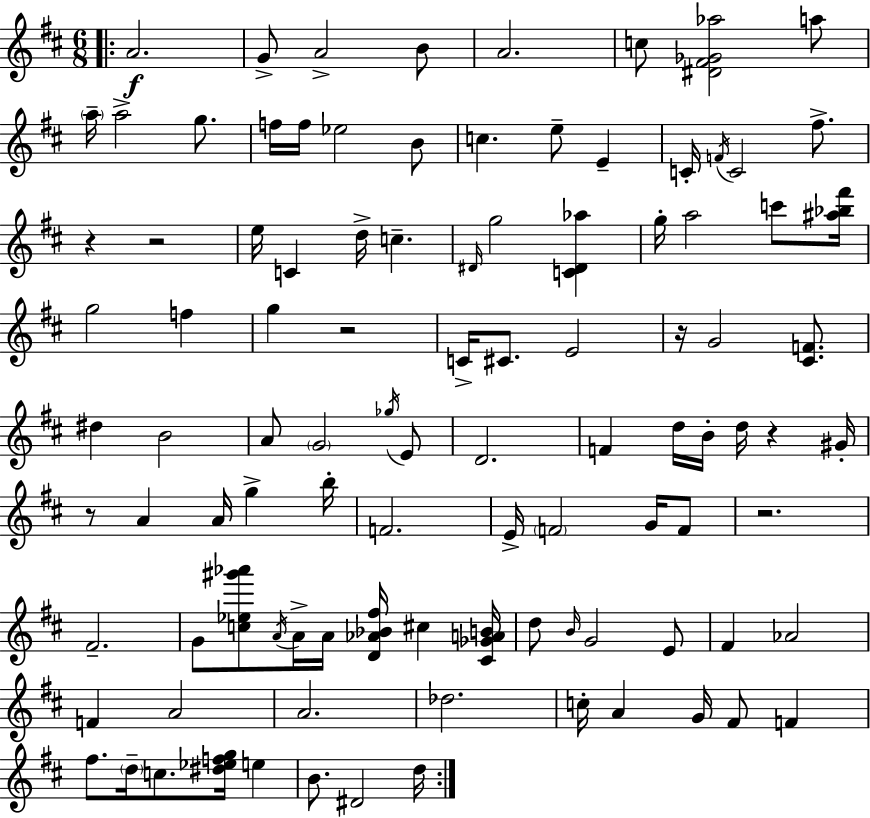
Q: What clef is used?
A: treble